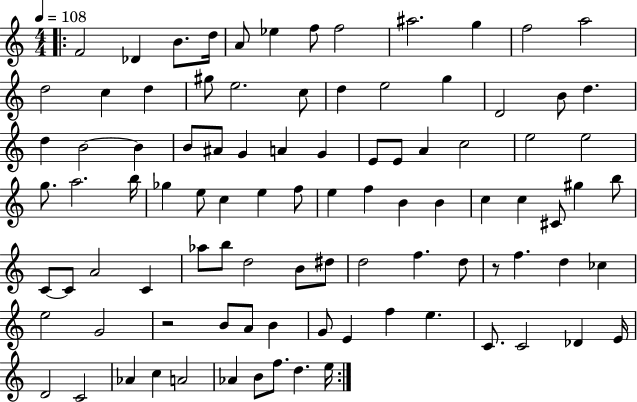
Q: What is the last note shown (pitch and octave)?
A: E5